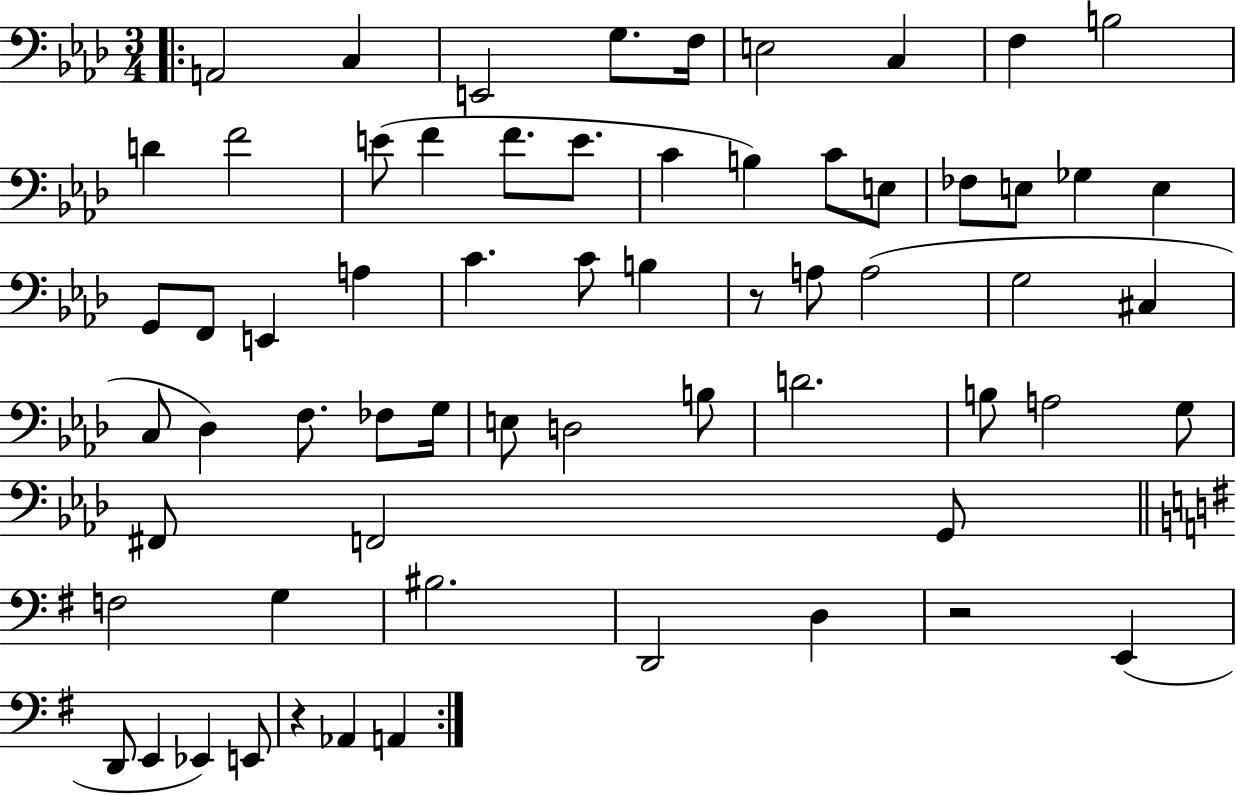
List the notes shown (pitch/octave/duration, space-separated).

A2/h C3/q E2/h G3/e. F3/s E3/h C3/q F3/q B3/h D4/q F4/h E4/e F4/q F4/e. E4/e. C4/q B3/q C4/e E3/e Fb3/e E3/e Gb3/q E3/q G2/e F2/e E2/q A3/q C4/q. C4/e B3/q R/e A3/e A3/h G3/h C#3/q C3/e Db3/q F3/e. Fb3/e G3/s E3/e D3/h B3/e D4/h. B3/e A3/h G3/e F#2/e F2/h G2/e F3/h G3/q B#3/h. D2/h D3/q R/h E2/q D2/e E2/q Eb2/q E2/e R/q Ab2/q A2/q